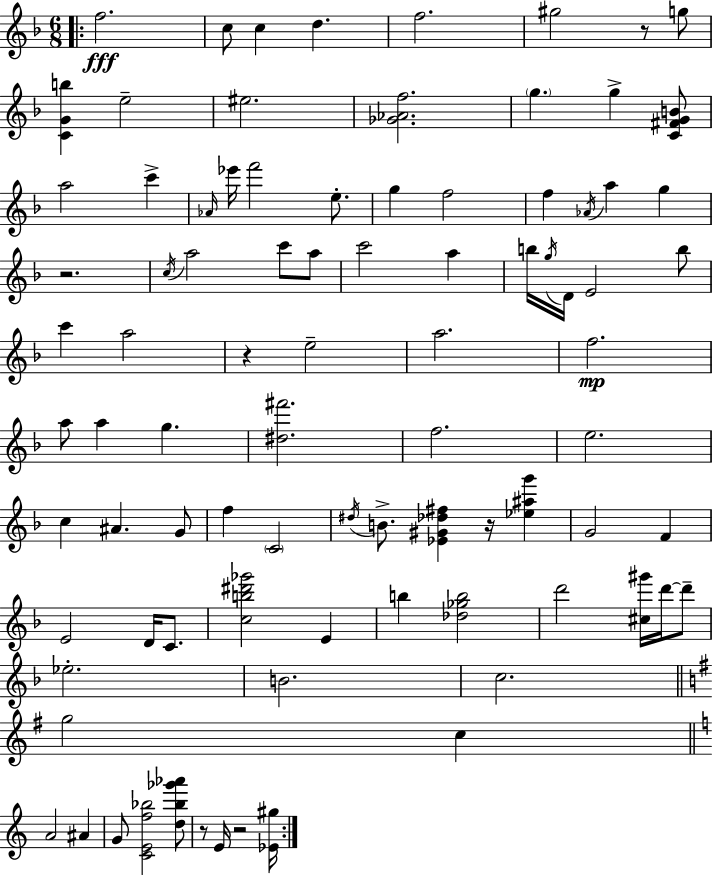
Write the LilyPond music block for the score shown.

{
  \clef treble
  \numericTimeSignature
  \time 6/8
  \key d \minor
  \repeat volta 2 { \bar ".|:" f''2.\fff | c''8 c''4 d''4. | f''2. | gis''2 r8 g''8 | \break <c' g' b''>4 e''2-- | eis''2. | <ges' aes' f''>2. | \parenthesize g''4. g''4-> <c' fis' g' b'>8 | \break a''2 c'''4-> | \grace { aes'16 } ees'''16 f'''2 e''8.-. | g''4 f''2 | f''4 \acciaccatura { aes'16 } a''4 g''4 | \break r2. | \acciaccatura { c''16 } a''2 c'''8 a''8 | c'''2 a''4 | b''16 \acciaccatura { g''16 } d'16 e'2 b''8 | \break c'''4 a''2 | r4 e''2-- | a''2. | f''2.\mp | \break a''8 a''4 g''4. | <dis'' fis'''>2. | f''2. | e''2. | \break c''4 ais'4. g'8 | f''4 \parenthesize c'2 | \acciaccatura { dis''16 } b'8.-> <ees' gis' des'' fis''>4 r16 <ees'' ais'' g'''>4 | g'2 f'4 | \break e'2 d'16 c'8. | <c'' b'' dis''' ges'''>2 e'4 | b''4 <des'' ges'' b''>2 | d'''2 <cis'' gis'''>16 d'''16~ d'''8-- | \break ees''2.-. | b'2. | c''2. | \bar "||" \break \key e \minor g''2 c''4 | \bar "||" \break \key c \major a'2 ais'4 | g'8 <c' e' f'' bes''>2 <d'' bes'' ges''' aes'''>8 | r8 e'16 r2 <ees' gis''>16 | }
}